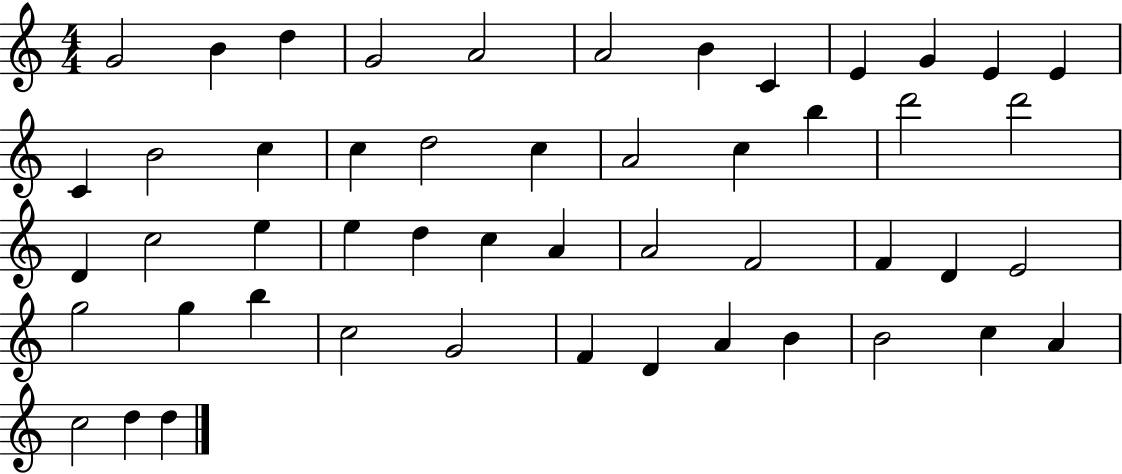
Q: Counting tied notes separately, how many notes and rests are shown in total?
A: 50